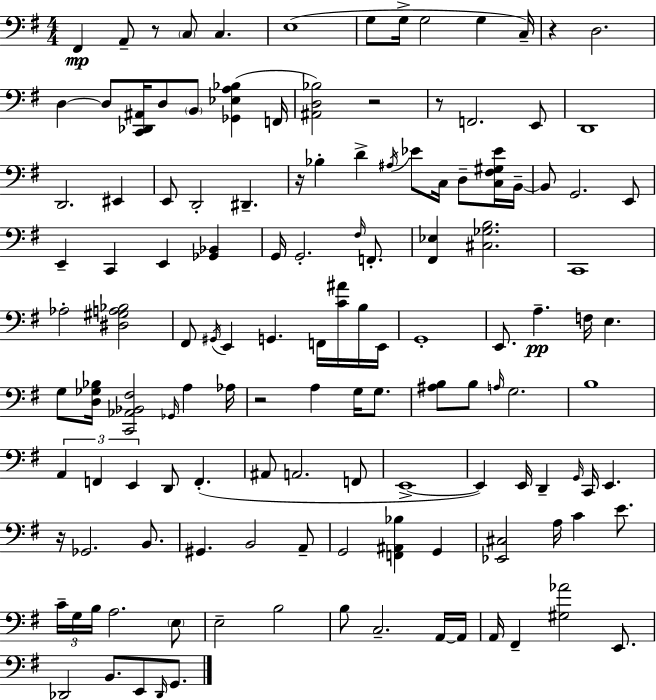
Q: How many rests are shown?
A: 7